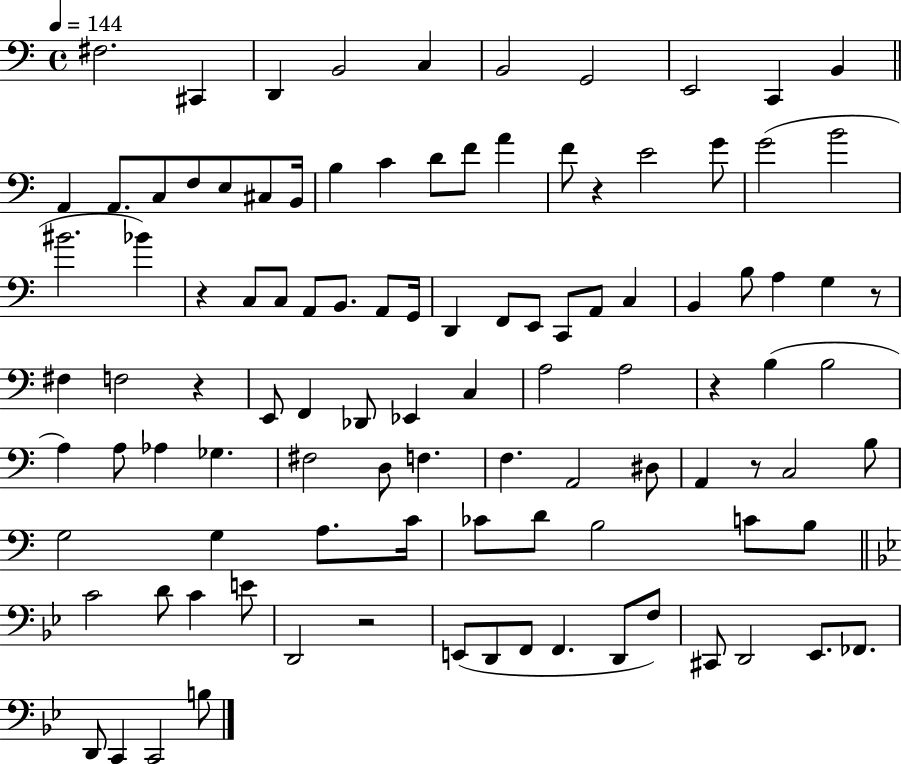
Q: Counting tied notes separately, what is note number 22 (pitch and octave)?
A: A4